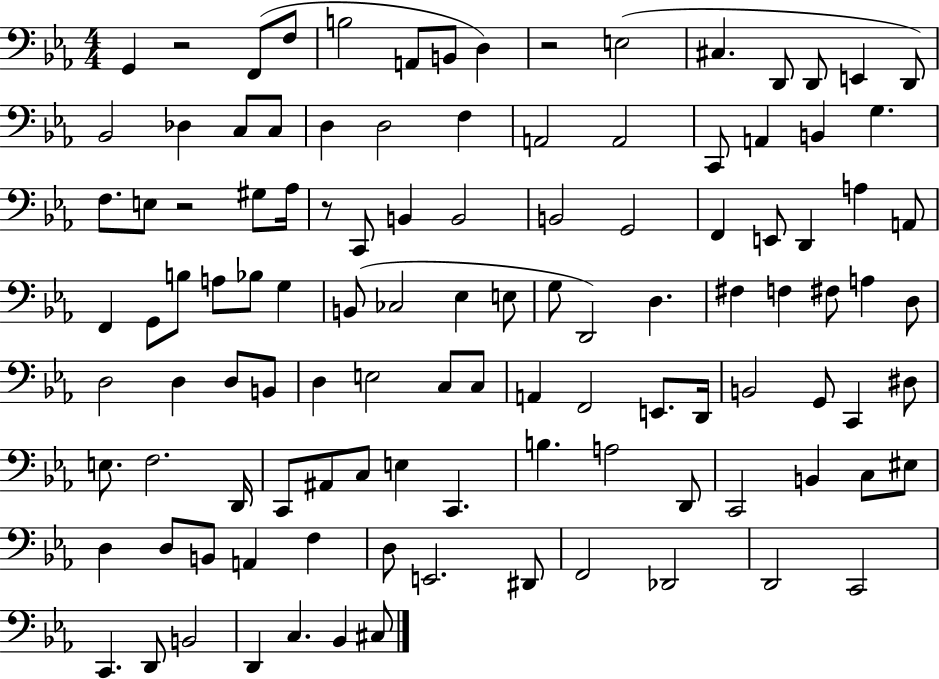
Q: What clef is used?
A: bass